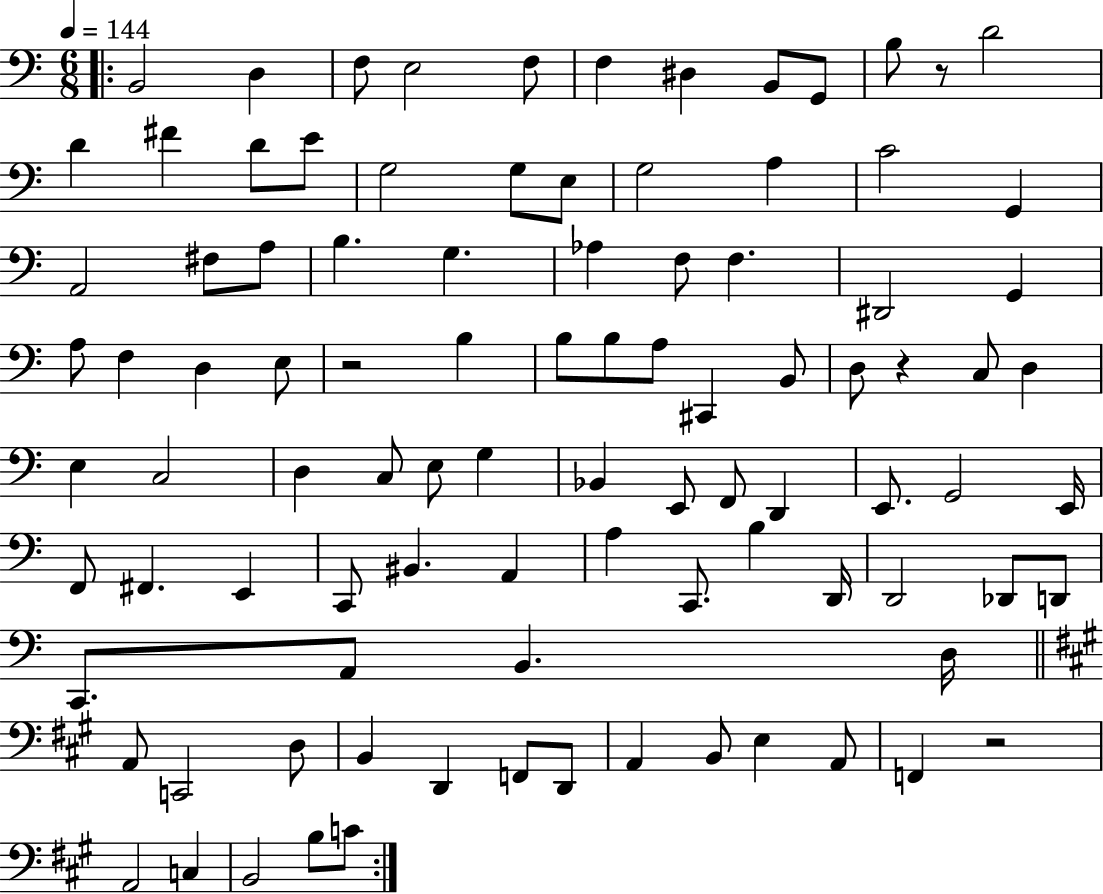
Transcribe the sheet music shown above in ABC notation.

X:1
T:
M:6/8
L:1/8
Q:1/4=144
K:C clef=bass
|: B,,4 D,2 | F, E,4 F, | F,2 ^D,2 B,, G,, | B, z D4 |
D2 ^F2 D E | G,4 G, E, | G,4 A,2 | C4 G,,2 |
A,,4 ^F, A, | B,3 G,3 | _A,2 F, F,3 | ^D,,4 G,,2 |
A, F,2 D,2 E, | z4 B,2 | B, B, A, ^C,,2 B,, | D, z2 C, D,2 |
E,2 C,4 | D,2 C, E, G,2 | _B,,2 E,, F,, D,,2 | E,,3/2 G,,4 E,,/2 |
F,, ^F,,3 E,,2 | C,, ^B,,3 A,,2 | A,2 C,,3/2 B,2 D,,/2 | D,,4 _D,, =D,, |
C,,3/2 A,, B,,3 D,/2 ||
K:A clef=bass
A,, =C,,4 D, | B,,2 D,,2 =F,, D,, | A,,2 B,, E,2 A,, | =F,,2 z4 |
A,,4 =C,2 | B,,4 B, =C :|